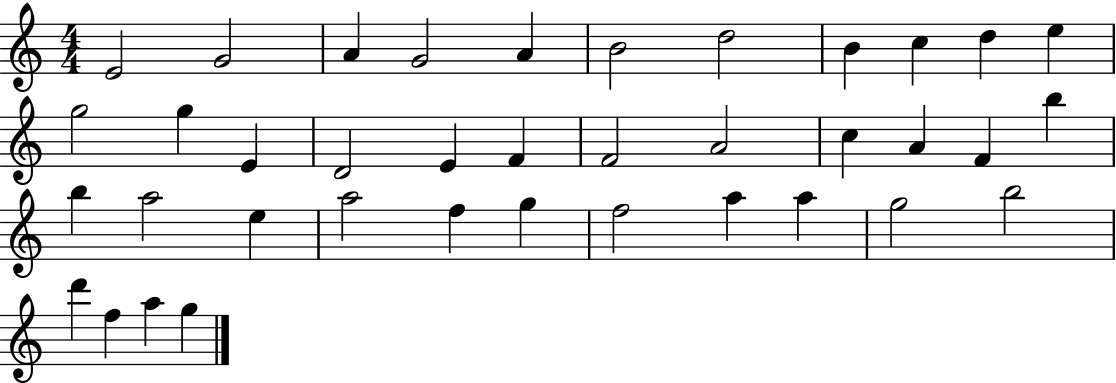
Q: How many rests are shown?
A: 0